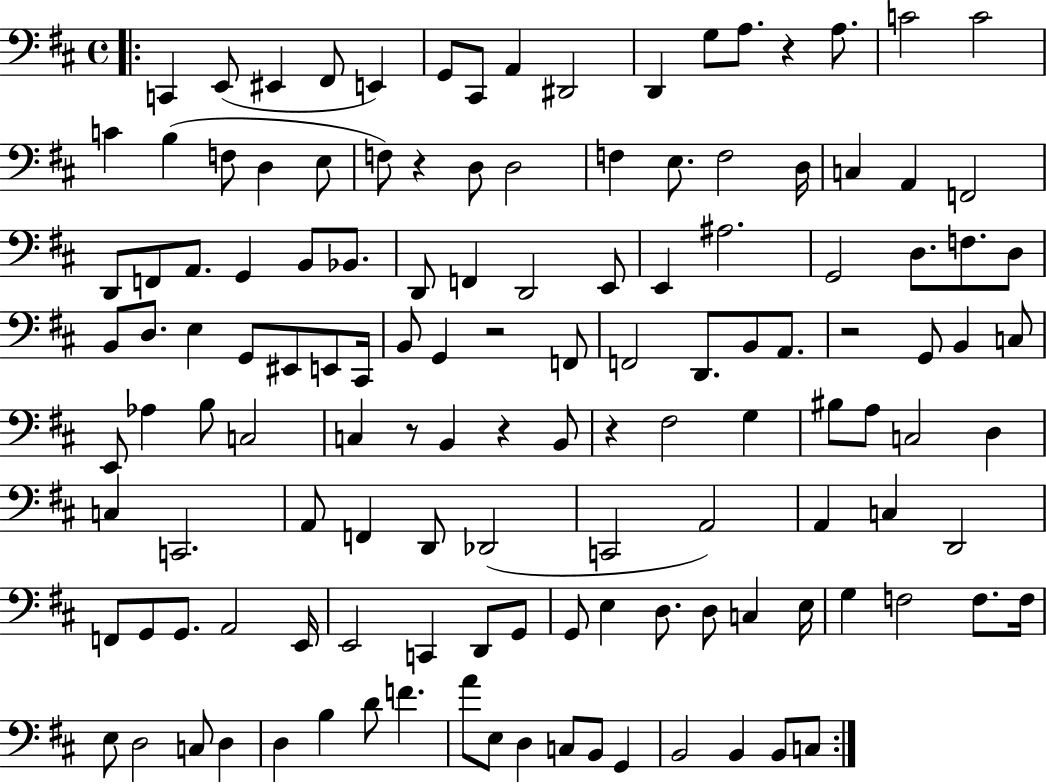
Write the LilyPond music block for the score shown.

{
  \clef bass
  \time 4/4
  \defaultTimeSignature
  \key d \major
  \repeat volta 2 { \bar ".|:" c,4 e,8( eis,4 fis,8 e,4) | g,8 cis,8 a,4 dis,2 | d,4 g8 a8. r4 a8. | c'2 c'2 | \break c'4 b4( f8 d4 e8 | f8) r4 d8 d2 | f4 e8. f2 d16 | c4 a,4 f,2 | \break d,8 f,8 a,8. g,4 b,8 bes,8. | d,8 f,4 d,2 e,8 | e,4 ais2. | g,2 d8. f8. d8 | \break b,8 d8. e4 g,8 eis,8 e,8 cis,16 | b,8 g,4 r2 f,8 | f,2 d,8. b,8 a,8. | r2 g,8 b,4 c8 | \break e,8 aes4 b8 c2 | c4 r8 b,4 r4 b,8 | r4 fis2 g4 | bis8 a8 c2 d4 | \break c4 c,2. | a,8 f,4 d,8 des,2( | c,2 a,2) | a,4 c4 d,2 | \break f,8 g,8 g,8. a,2 e,16 | e,2 c,4 d,8 g,8 | g,8 e4 d8. d8 c4 e16 | g4 f2 f8. f16 | \break e8 d2 c8 d4 | d4 b4 d'8 f'4. | a'8 e8 d4 c8 b,8 g,4 | b,2 b,4 b,8 c8 | \break }
}